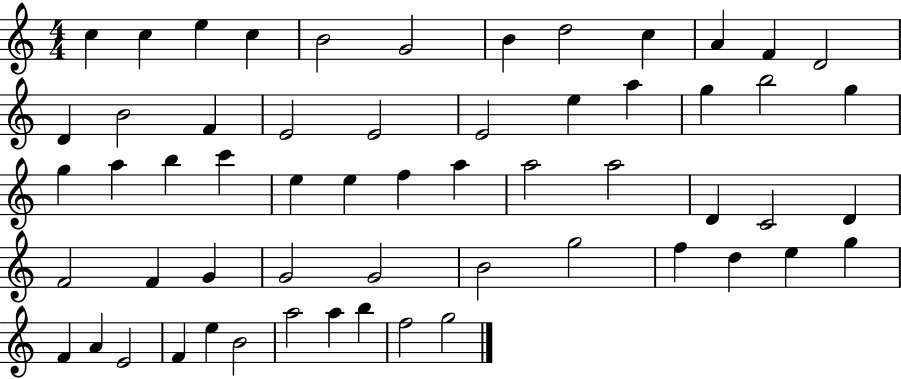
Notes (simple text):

C5/q C5/q E5/q C5/q B4/h G4/h B4/q D5/h C5/q A4/q F4/q D4/h D4/q B4/h F4/q E4/h E4/h E4/h E5/q A5/q G5/q B5/h G5/q G5/q A5/q B5/q C6/q E5/q E5/q F5/q A5/q A5/h A5/h D4/q C4/h D4/q F4/h F4/q G4/q G4/h G4/h B4/h G5/h F5/q D5/q E5/q G5/q F4/q A4/q E4/h F4/q E5/q B4/h A5/h A5/q B5/q F5/h G5/h